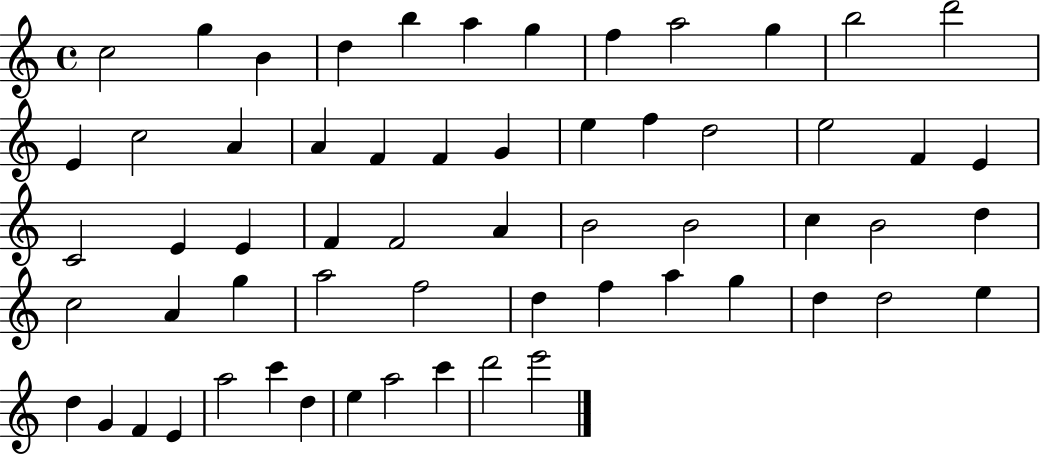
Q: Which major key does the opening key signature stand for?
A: C major